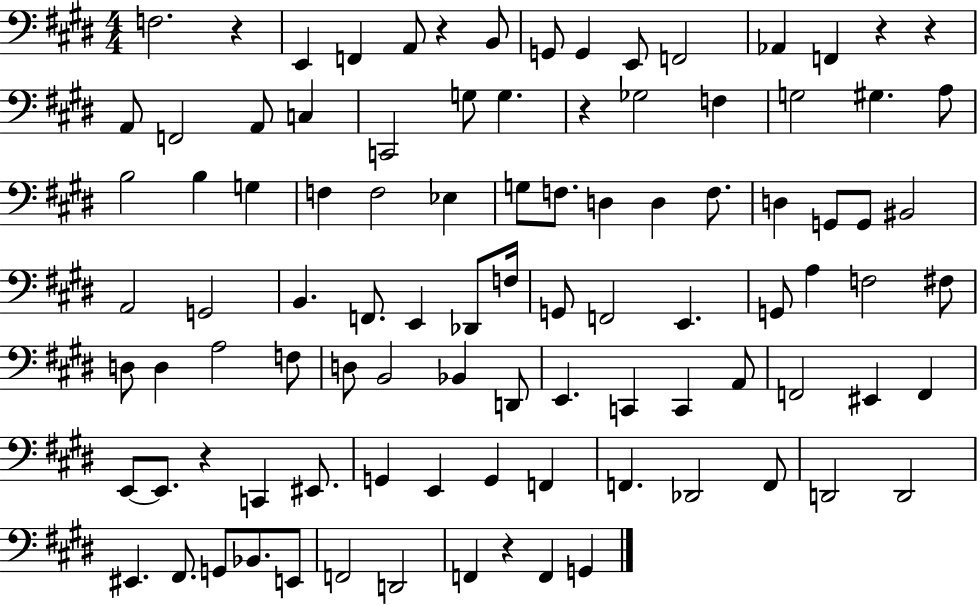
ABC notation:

X:1
T:
M:4/4
L:1/8
K:E clef=bass
=F,6 z2 | E,,2 =F,,2 A,, z2 B,, | =G,, =G,,2 E,, =F,,4 | _A,,2 =F,,2 z2 z2 |
A,, =F,,4 A,, =C,2 | =C,,4 =G, =G,3 | z2 _G,4 =F,2 | =G,4 ^G,3 A, |
B,4 B,2 =G,2 | =F,2 =F,4 _E,2 | =G, =F,3/2 =D,2 =D,2 =F,3/2 | =D,2 =G,, =G,, ^B,,4 |
A,,4 =G,,4 | B,,3 =F,,3/2 E,,2 _D,, =F,/2 | =G,, =F,,4 E,,3 | =G,, A,2 =F,4 ^F, |
=D, =D,2 A,4 =F, | =D, B,,4 _B,,2 =D,, | E,,3 =C,,2 =C,,2 A,, | =F,,4 ^E,,2 =F,,2 |
E,,- E,,3/2 z2 =C,,2 ^E,,3/2 | =G,,2 E,,2 =G,,2 =F,,2 | =F,,3 _D,,4 =F,, | =D,,4 =D,,4 |
^E,,3 F,,3/2 =G,, _B,,3/2 =E,, | =F,,4 =D,,4 | =F,,2 z2 =F,,2 =G,,2 |]